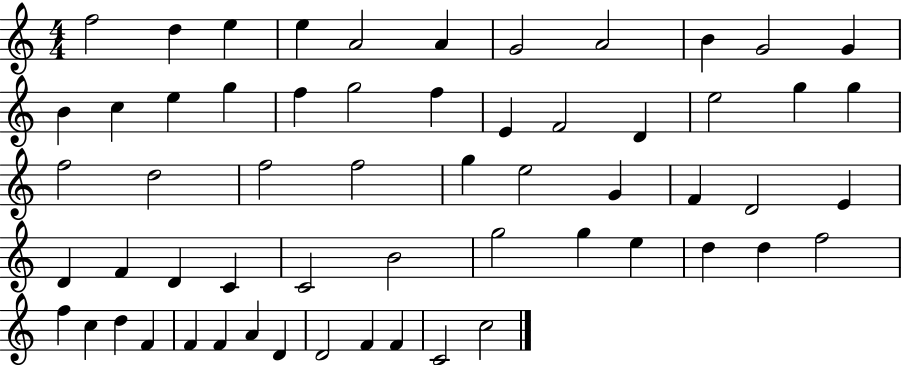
X:1
T:
M:4/4
L:1/8
K:C
f4 d2 e2 | e2 A4 A2 | G4 A4 | B2 G4 G2 |
B2 c2 e2 g2 | f2 g4 f2 | E2 F4 D2 | e4 g2 g2 |
f4 d4 | f4 f4 | g2 e4 G2 | F2 D4 E2 |
D2 F2 D2 C2 | C4 B4 | g4 g2 e2 | d2 d2 f4 |
f2 c2 d2 F2 | F2 F2 A2 D2 | D4 F2 F2 | C4 c4 |]